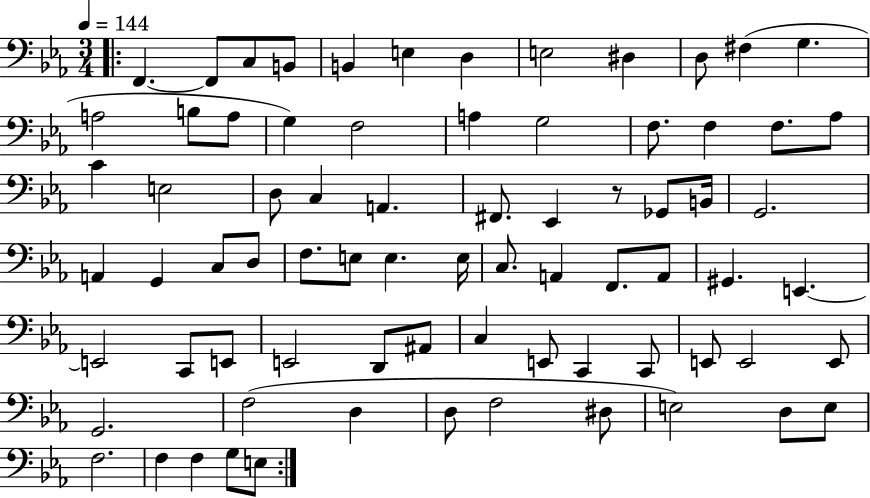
{
  \clef bass
  \numericTimeSignature
  \time 3/4
  \key ees \major
  \tempo 4 = 144
  \repeat volta 2 { \bar ".|:" f,4.~ f,8 c8 b,8 | b,4 e4 d4 | e2 dis4 | d8 fis4( g4. | \break a2 b8 a8 | g4) f2 | a4 g2 | f8. f4 f8. aes8 | \break c'4 e2 | d8 c4 a,4. | fis,8. ees,4 r8 ges,8 b,16 | g,2. | \break a,4 g,4 c8 d8 | f8. e8 e4. e16 | c8. a,4 f,8. a,8 | gis,4. e,4.~ | \break e,2 c,8 e,8 | e,2 d,8 ais,8 | c4 e,8 c,4 c,8 | e,8 e,2 e,8 | \break g,2. | f2( d4 | d8 f2 dis8 | e2) d8 e8 | \break f2. | f4 f4 g8 e8 | }
}